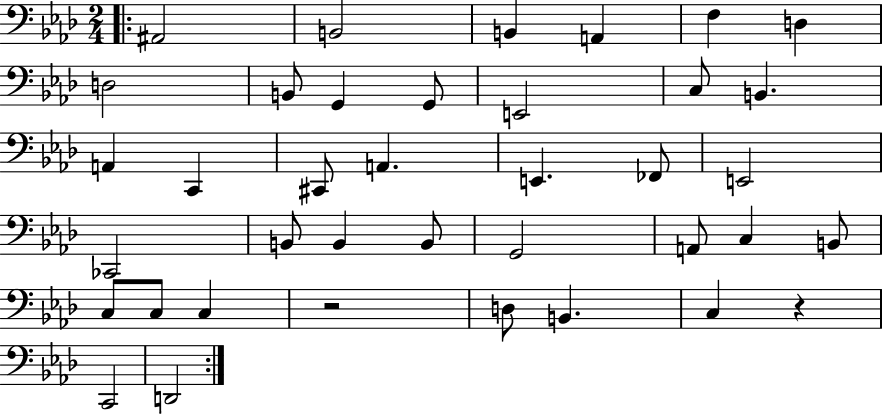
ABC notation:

X:1
T:
M:2/4
L:1/8
K:Ab clef=bass
|: ^A,,4 | =B,,4 | =B,,2 =A,,2 | F,2 =D,2 |
=D,4 | =B,, G,,2 G,, | =E,,4 | C, =B,,3 |
=A,,2 C,,2 | ^C,, =A,,3 | =E,,3 _F,, | =E,,4 |
_C,,4 | =B,, =B,,2 =B,, | G,,4 | =A,, C,2 =B,, |
C, C, C,2 | z4 | =D, =B,,3 | C,2 z2 |
C,,4 | =D,,4 :|